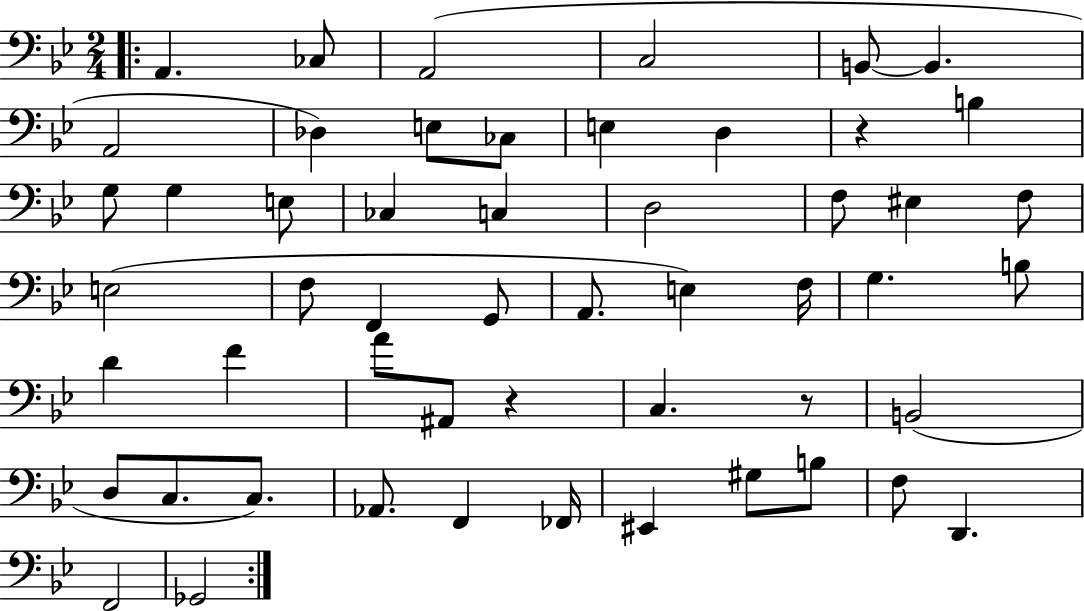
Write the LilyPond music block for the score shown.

{
  \clef bass
  \numericTimeSignature
  \time 2/4
  \key bes \major
  \repeat volta 2 { \bar ".|:" a,4. ces8 | a,2( | c2 | b,8~ b,4. | \break a,2 | des4) e8 ces8 | e4 d4 | r4 b4 | \break g8 g4 e8 | ces4 c4 | d2 | f8 eis4 f8 | \break e2( | f8 f,4 g,8 | a,8. e4) f16 | g4. b8 | \break d'4 f'4 | a'8 ais,8 r4 | c4. r8 | b,2( | \break d8 c8. c8.) | aes,8. f,4 fes,16 | eis,4 gis8 b8 | f8 d,4. | \break f,2 | ges,2 | }
}